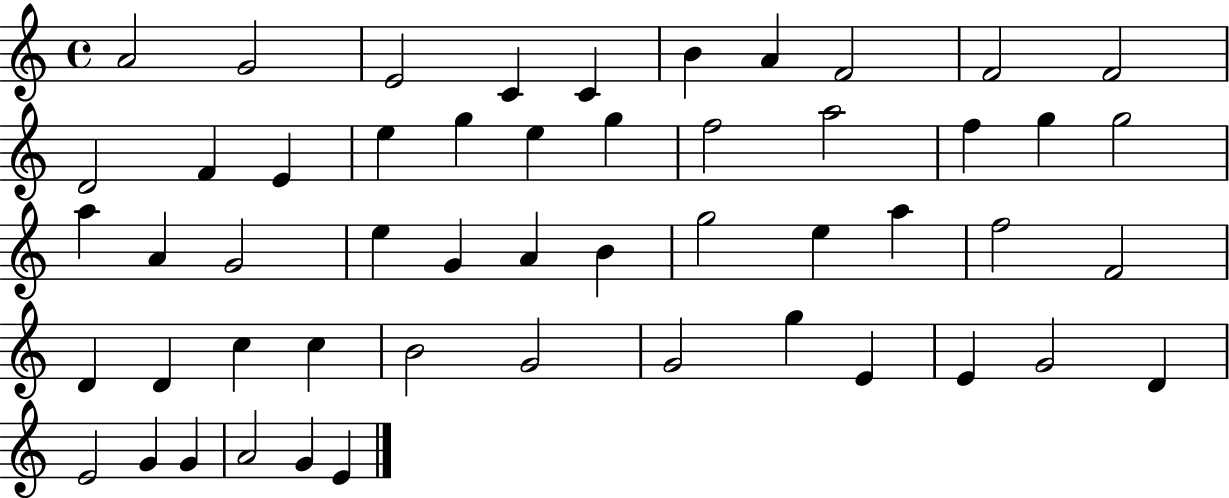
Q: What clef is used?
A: treble